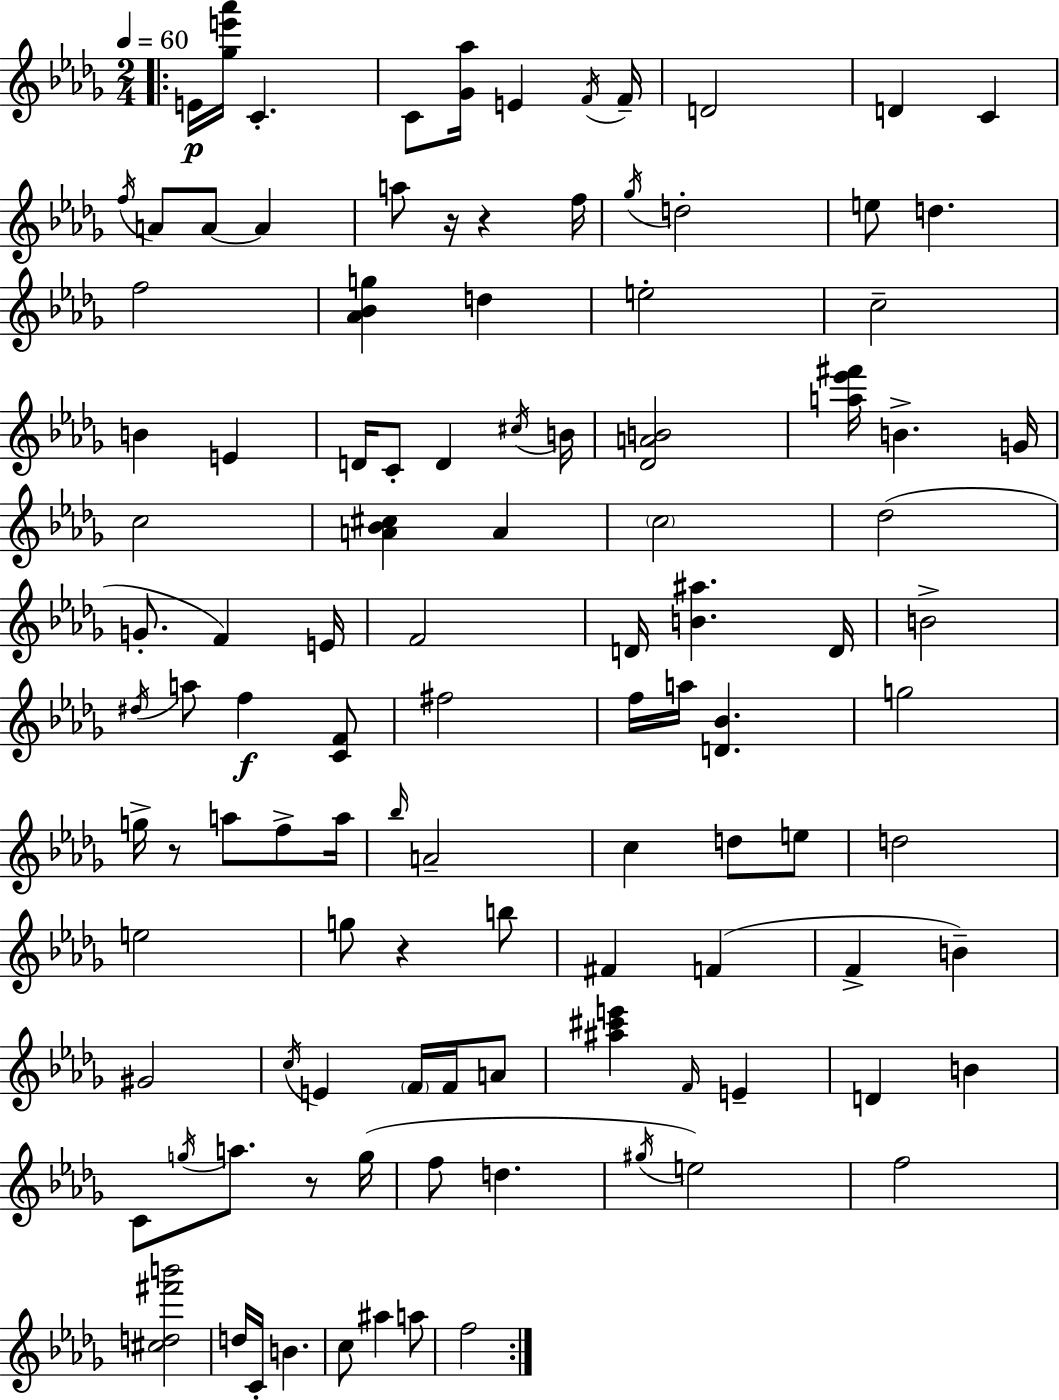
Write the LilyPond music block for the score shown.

{
  \clef treble
  \numericTimeSignature
  \time 2/4
  \key bes \minor
  \tempo 4 = 60
  \repeat volta 2 { \bar ".|:" e'16\p <ges'' e''' aes'''>16 c'4.-. | c'8 <ges' aes''>16 e'4 \acciaccatura { f'16 } f'16-- | d'2 | d'4 c'4 | \break \acciaccatura { f''16 } a'8 a'8~ a'4 | a''8 r16 r4 f''16 | \acciaccatura { ges''16 } d''2-. | e''8 d''4. | \break f''2 | <aes' bes' g''>4 d''4 | e''2-. | c''2-- | \break b'4 e'4 | d'16 c'8-. d'4 \acciaccatura { cis''16 } b'16 | <des' a' b'>2 | <a'' ees''' fis'''>16 b'4.-> g'16 | \break c''2 | <a' bes' cis''>4 a'4 | \parenthesize c''2 | des''2( | \break g'8.-. f'4) e'16 | f'2 | d'16 <b' ais''>4. d'16 | b'2-> | \break \acciaccatura { dis''16 } a''8 f''4\f <c' f'>8 | fis''2 | f''16 a''16 <d' bes'>4. | g''2 | \break g''16-> r8 a''8 f''8-> a''16 | \grace { bes''16 } a'2-- | c''4 d''8 e''8 | d''2 | \break e''2 | g''8 r4 b''8 | fis'4 f'4( | f'4-> b'4--) | \break gis'2 | \acciaccatura { c''16 } e'4 \parenthesize f'16 f'16 a'8 | <ais'' cis''' e'''>4 \grace { f'16 } e'4-- | d'4 b'4 | \break c'8 \acciaccatura { g''16 } a''8. r8 g''16( | f''8 d''4. | \acciaccatura { gis''16 }) e''2 | f''2 | \break <cis'' d'' fis''' b'''>2 | d''16 c'16-. b'4. | c''8 ais''4 a''8 | f''2 | \break }
}